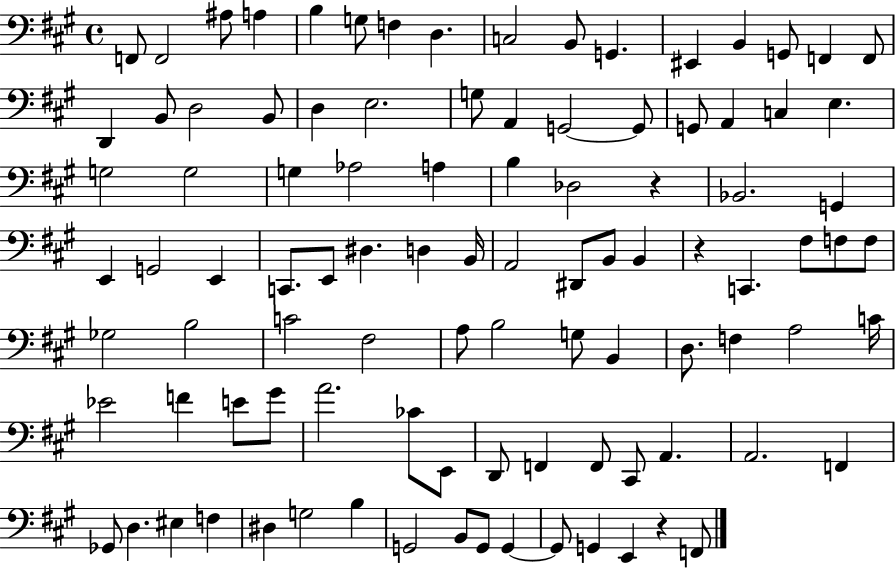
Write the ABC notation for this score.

X:1
T:
M:C
L:1/8
K:A clef=bass
=F,, =F,,4 ^A, =A,2 | B,2 =G, =F,2 D,3 | =C,4 B,, =G,,3 | ^E,,2 B,,2 =G,, =F,,2 =F,, |
D,,2 B,, D,4 B,, | D,2 E,6 | =G, A,,2 =G,,4- =G,, | =G,, A,,2 =C,2 E,3 |
=G,4 =G,4 | =G,2 _A,4 =A,2 | B,2 _D,4 z2 | _B,,6 =G,,2 |
E,,2 =G,,4 E,,2 | =C,,3/2 E,, ^D,3 =D,2 B,,/2 | A,,4 ^D,, B,, B,,2 | z2 =C,,3 F, =F, =F, |
_G,4 B,4 | =C4 F,4 | A, B,4 =G, B,,2 | D,3/2 =F,2 A,4 =C/2 |
_E4 =F2 =E G | A6 _C E,, | D,, =F,,2 =F,, C,, A,,3 | A,,6 =F,,2 |
_G,, D,3 ^E,2 =F,2 | ^D,2 =G,4 B,2 | =G,,4 B,, =G,, =G,,2- | =G,, =G,,2 E,,2 z2 =F,, |]